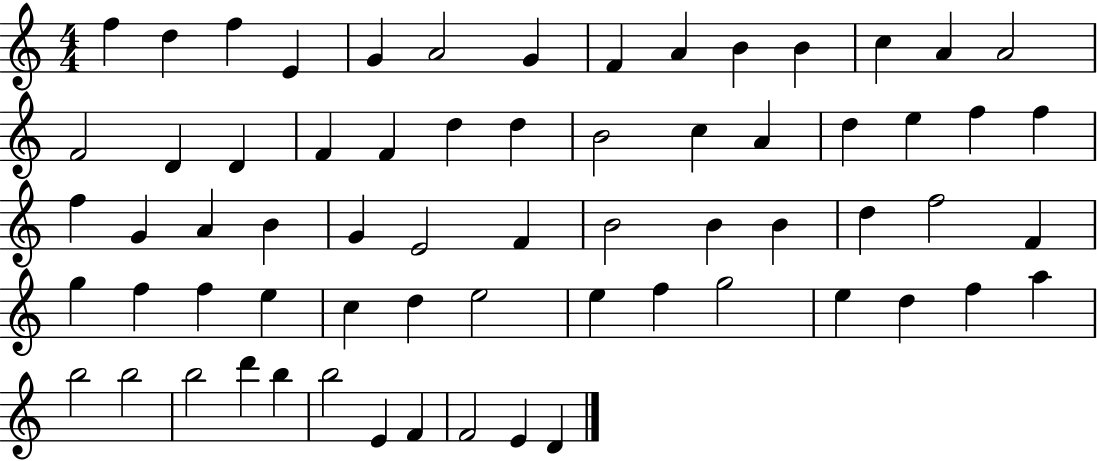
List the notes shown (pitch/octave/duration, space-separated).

F5/q D5/q F5/q E4/q G4/q A4/h G4/q F4/q A4/q B4/q B4/q C5/q A4/q A4/h F4/h D4/q D4/q F4/q F4/q D5/q D5/q B4/h C5/q A4/q D5/q E5/q F5/q F5/q F5/q G4/q A4/q B4/q G4/q E4/h F4/q B4/h B4/q B4/q D5/q F5/h F4/q G5/q F5/q F5/q E5/q C5/q D5/q E5/h E5/q F5/q G5/h E5/q D5/q F5/q A5/q B5/h B5/h B5/h D6/q B5/q B5/h E4/q F4/q F4/h E4/q D4/q